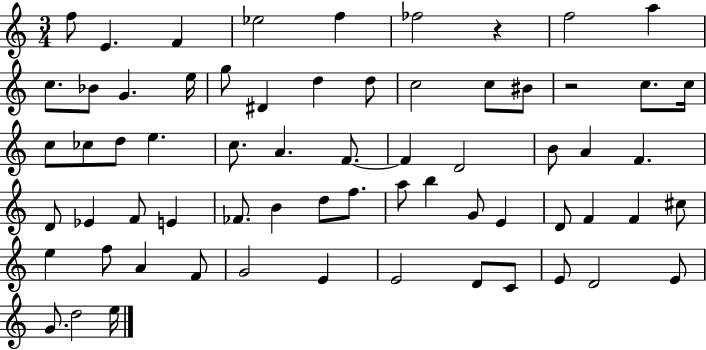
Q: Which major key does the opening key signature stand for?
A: C major